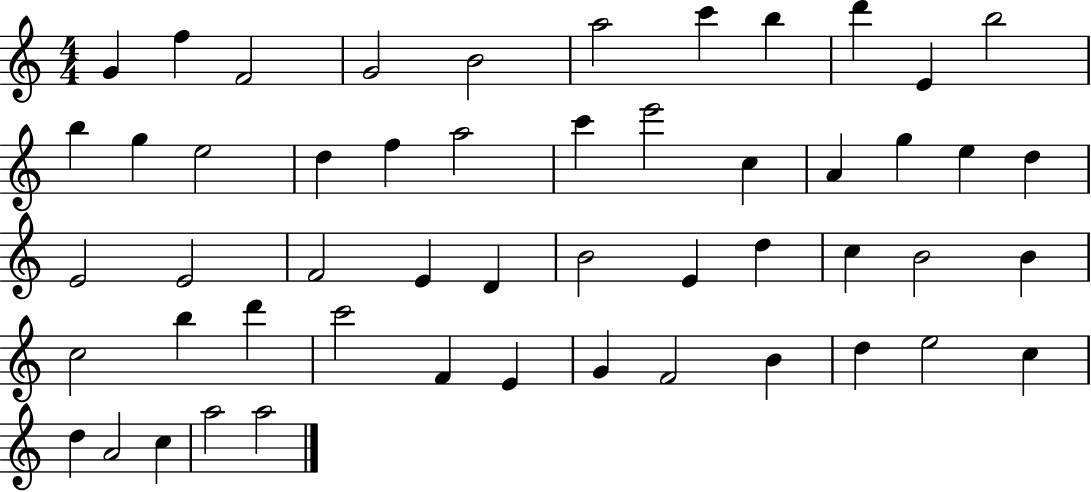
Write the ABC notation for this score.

X:1
T:
M:4/4
L:1/8
K:C
G2 f2 F4 | G4 B4 | a4 c'2 b2 | d'2 E2 b4 |
b2 g2 e4 | d2 f2 a4 | c'2 e'4 c2 | A2 g2 e2 d2 |
E4 E4 | F4 E2 D2 | B4 E2 d2 | c2 B4 B2 |
c4 b2 d'2 | c'4 F2 E2 | G2 F4 B2 | d2 e4 c2 |
d2 A4 c2 | a4 a4 |]